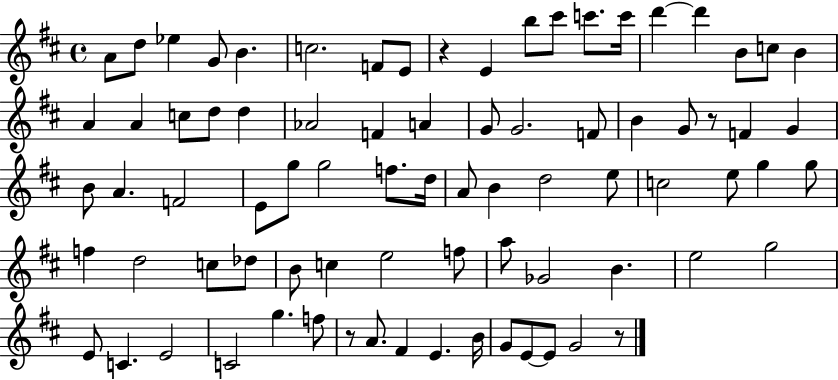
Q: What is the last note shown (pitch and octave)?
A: G4